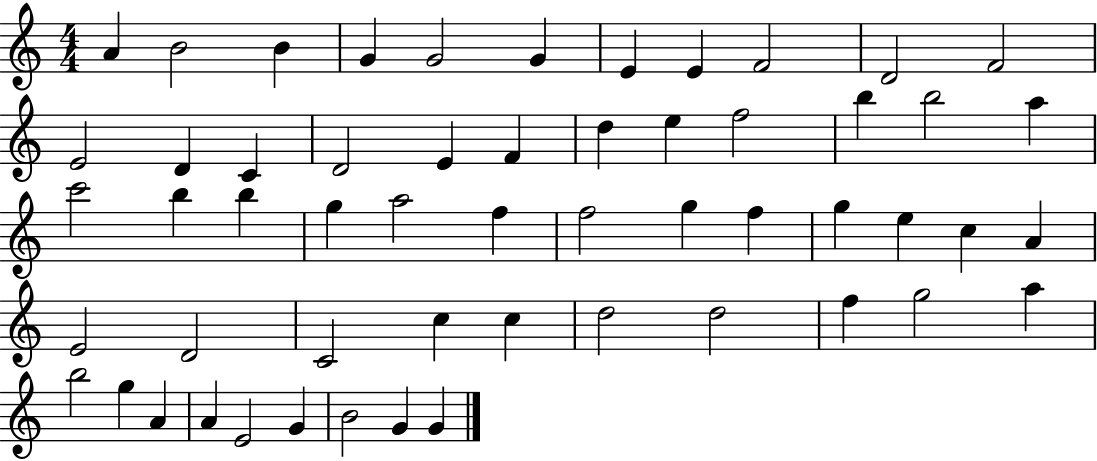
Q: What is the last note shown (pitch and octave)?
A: G4